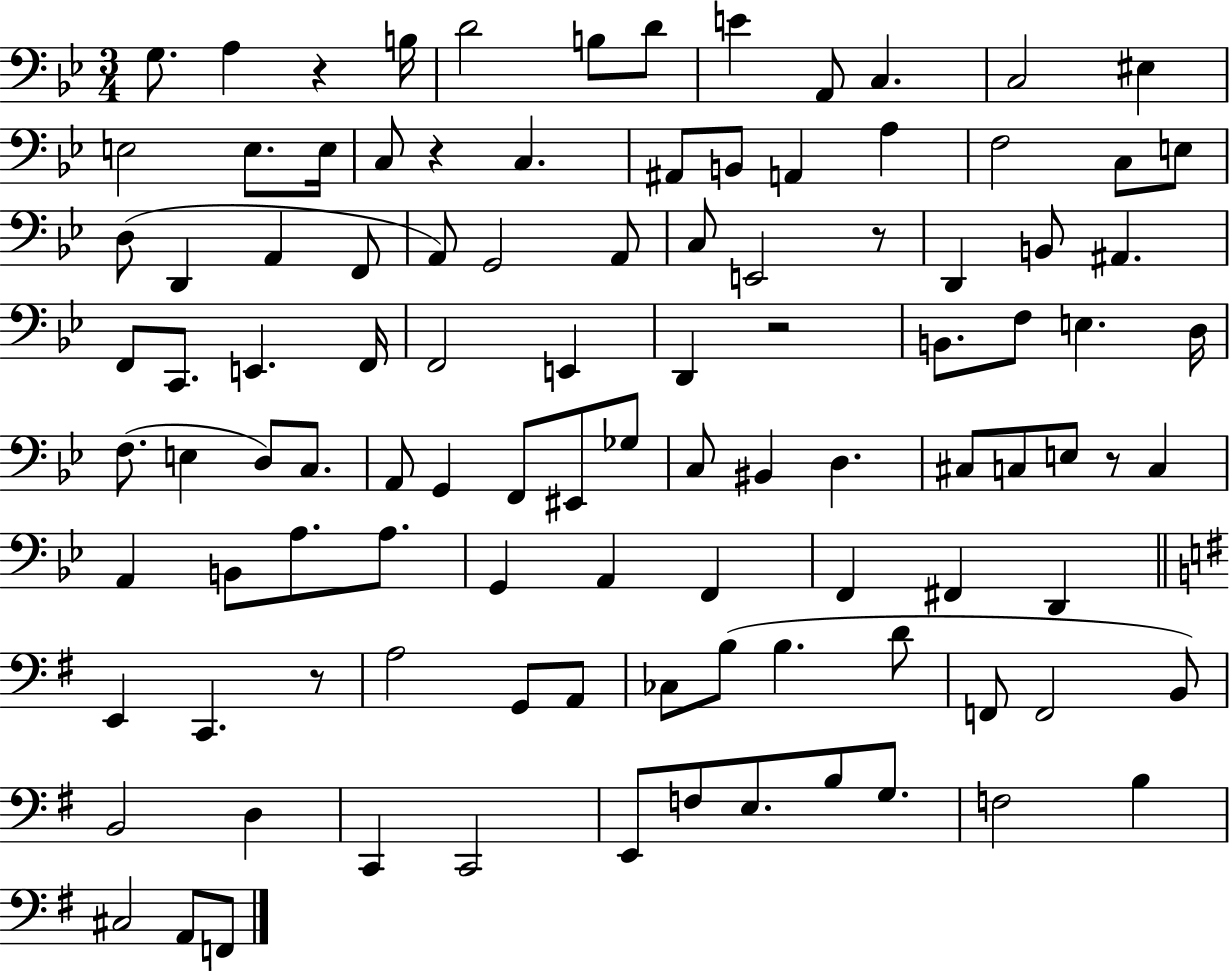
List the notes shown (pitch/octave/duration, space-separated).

G3/e. A3/q R/q B3/s D4/h B3/e D4/e E4/q A2/e C3/q. C3/h E#3/q E3/h E3/e. E3/s C3/e R/q C3/q. A#2/e B2/e A2/q A3/q F3/h C3/e E3/e D3/e D2/q A2/q F2/e A2/e G2/h A2/e C3/e E2/h R/e D2/q B2/e A#2/q. F2/e C2/e. E2/q. F2/s F2/h E2/q D2/q R/h B2/e. F3/e E3/q. D3/s F3/e. E3/q D3/e C3/e. A2/e G2/q F2/e E#2/e Gb3/e C3/e B#2/q D3/q. C#3/e C3/e E3/e R/e C3/q A2/q B2/e A3/e. A3/e. G2/q A2/q F2/q F2/q F#2/q D2/q E2/q C2/q. R/e A3/h G2/e A2/e Cb3/e B3/e B3/q. D4/e F2/e F2/h B2/e B2/h D3/q C2/q C2/h E2/e F3/e E3/e. B3/e G3/e. F3/h B3/q C#3/h A2/e F2/e